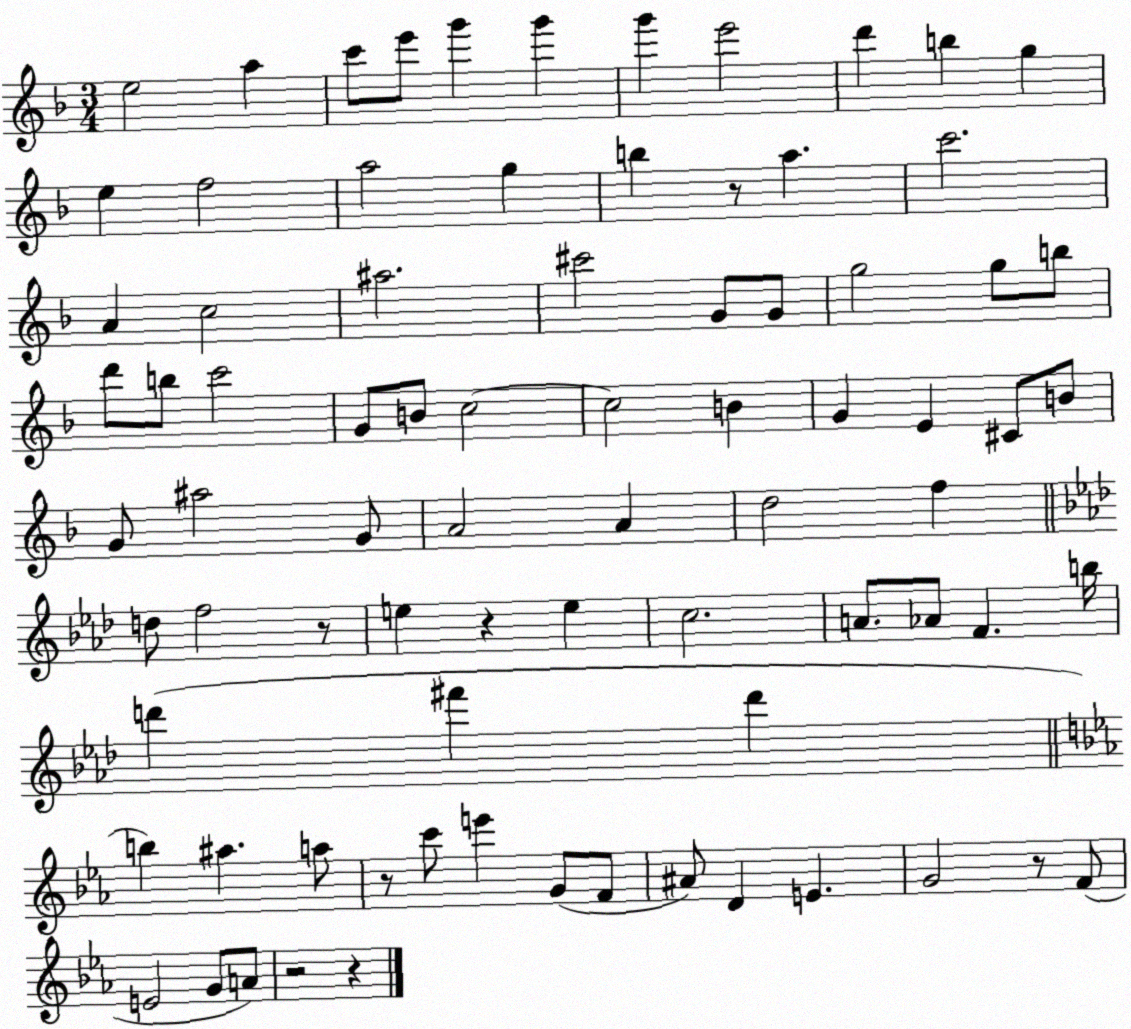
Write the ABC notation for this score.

X:1
T:
M:3/4
L:1/8
K:F
e4 a2 | c' e' g'2 g'2 | g'2 e'4 | d'2 =b2 g2 |
e2 f4 | a4 g2 | =b2 z a3 | c'6 |
A2 c4 | ^a6 | ^c'4 G G | g4 g =b |
d' =b c'4 | G =B c4- | c4 =B2 | G2 E2 ^C =B |
G ^a4 G | A4 A2 | d4 f2 ||
K:Ab
=d f4 z | =e2 z2 =e2 | c6 | =A3/2 _A F3 =b/2 |
(=d'2 ^f'2 =d'2 ||
K:Eb
=b2) ^a3 =a | z c' =e'2 (G F | ^A) D2 =E3 | G4 z (F |
=E4 G =A) | z4 z2 |]